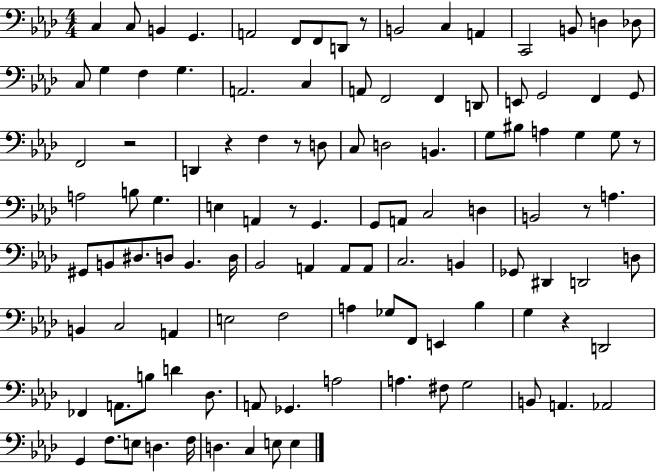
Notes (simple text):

C3/q C3/e B2/q G2/q. A2/h F2/e F2/e D2/e R/e B2/h C3/q A2/q C2/h B2/e D3/q Db3/e C3/e G3/q F3/q G3/q. A2/h. C3/q A2/e F2/h F2/q D2/e E2/e G2/h F2/q G2/e F2/h R/h D2/q R/q F3/q R/e D3/e C3/e D3/h B2/q. G3/e B#3/e A3/q G3/q G3/e R/e A3/h B3/e G3/q. E3/q A2/q R/e G2/q. G2/e A2/e C3/h D3/q B2/h R/e A3/q. G#2/e B2/e D#3/e. D3/e B2/q. D3/s Bb2/h A2/q A2/e A2/e C3/h. B2/q Gb2/e D#2/q D2/h D3/e B2/q C3/h A2/q E3/h F3/h A3/q Gb3/e F2/e E2/q Bb3/q G3/q R/q D2/h Fb2/q A2/e. B3/e D4/q Db3/e. A2/e Gb2/q. A3/h A3/q. F#3/e G3/h B2/e A2/q. Ab2/h G2/q F3/e. E3/e D3/q. F3/s D3/q. C3/q E3/e E3/q